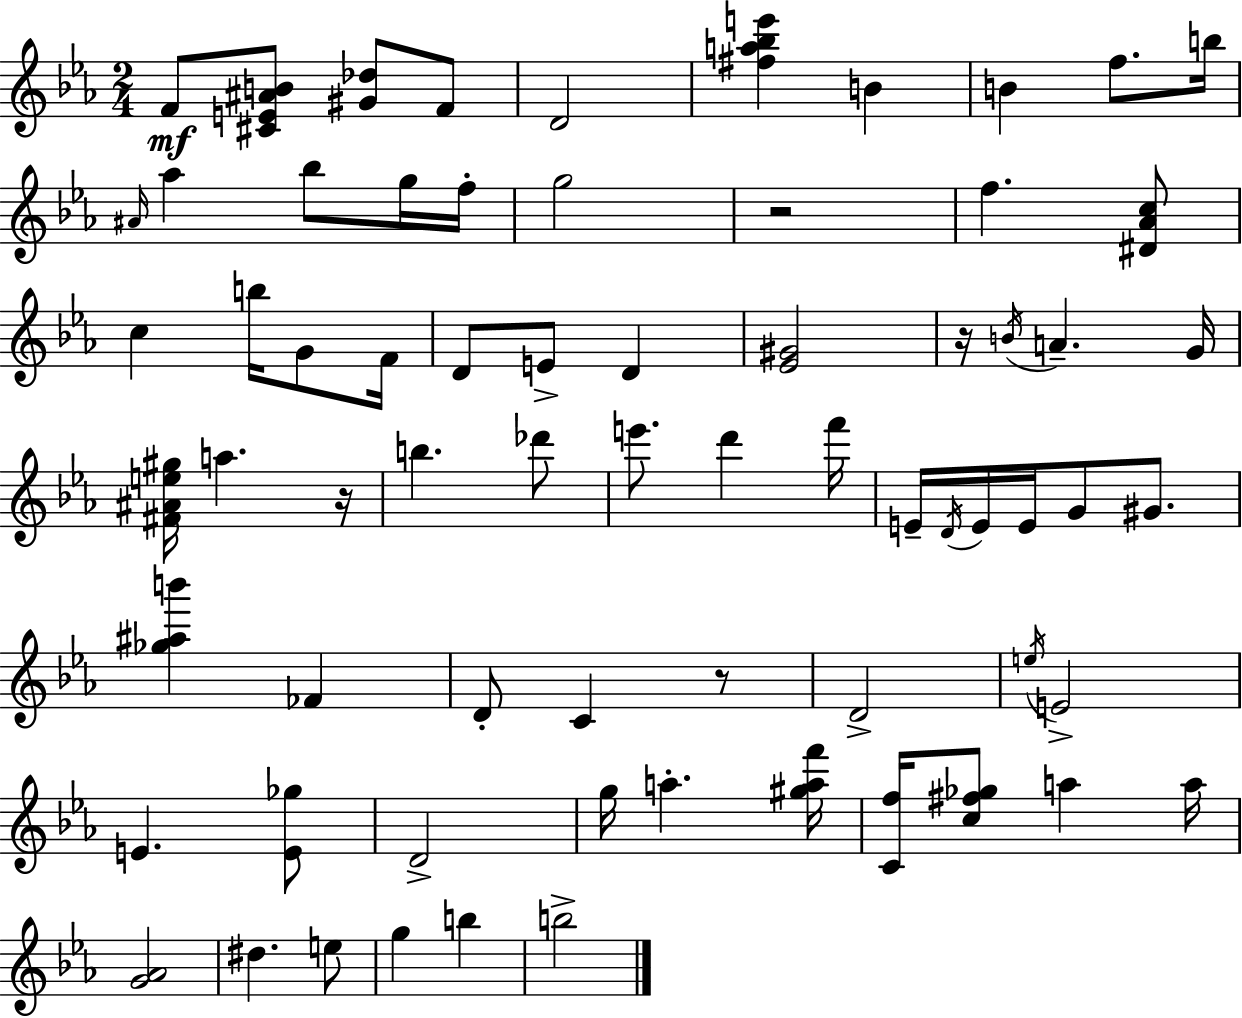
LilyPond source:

{
  \clef treble
  \numericTimeSignature
  \time 2/4
  \key ees \major
  f'8\mf <cis' e' ais' b'>8 <gis' des''>8 f'8 | d'2 | <fis'' a'' bes'' e'''>4 b'4 | b'4 f''8. b''16 | \break \grace { ais'16 } aes''4 bes''8 g''16 f''16-. | g''2 | r2 | f''4. <dis' aes' c''>8 | \break c''4 b''16 g'8 f'16 | d'8 e'8-> d'4 | <ees' gis'>2 | r16 \acciaccatura { b'16 } a'4.-- g'16 | \break <fis' ais' e'' gis''>16 a''4. r16 | b''4. des'''8 | e'''8. d'''4 f'''16 | e'16-- \acciaccatura { d'16 } e'16 e'16 g'8 gis'8. | \break <ges'' ais'' b'''>4 fes'4 | d'8-. c'4 r8 | d'2-> | \acciaccatura { e''16 } e'2-> | \break e'4. <e' ges''>8 | d'2-> | g''16 a''4.-. <gis'' a'' f'''>16 | <c' f''>16 <c'' fis'' ges''>8 a''4 a''16 | \break <g' aes'>2 | dis''4. e''8 | g''4 b''4 | b''2-> | \break \bar "|."
}